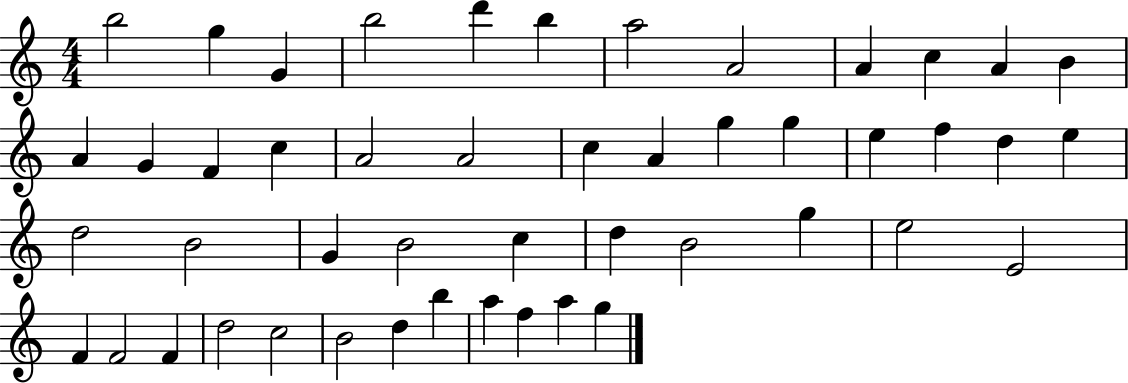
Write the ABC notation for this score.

X:1
T:
M:4/4
L:1/8
K:C
b4 g2 G2 | b4 d'2 b2 | a4 A4 | A2 c2 A2 B2 |
A2 G2 F2 c2 | A4 A4 | c2 A2 g2 g2 | e2 f2 d2 e2 |
d4 B4 | G2 B4 c2 | d2 B4 g2 | e4 E4 |
F2 F4 F2 | d4 c4 | B4 d2 b2 | a2 f2 a2 g2 |]